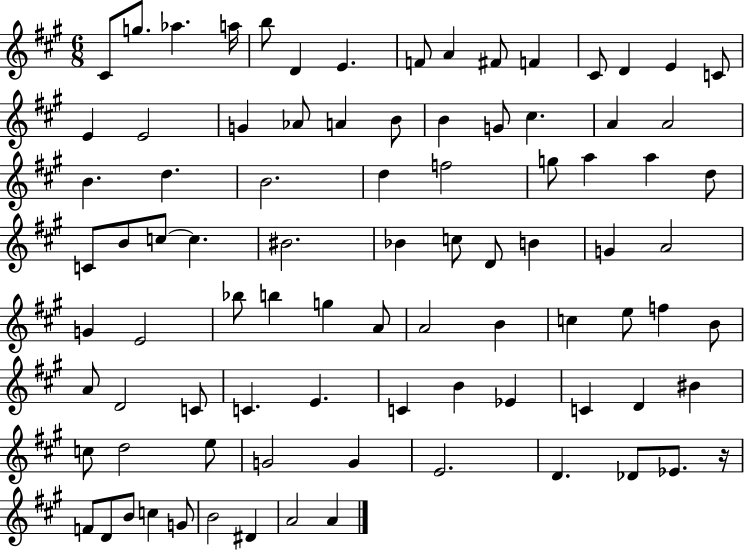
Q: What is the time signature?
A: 6/8